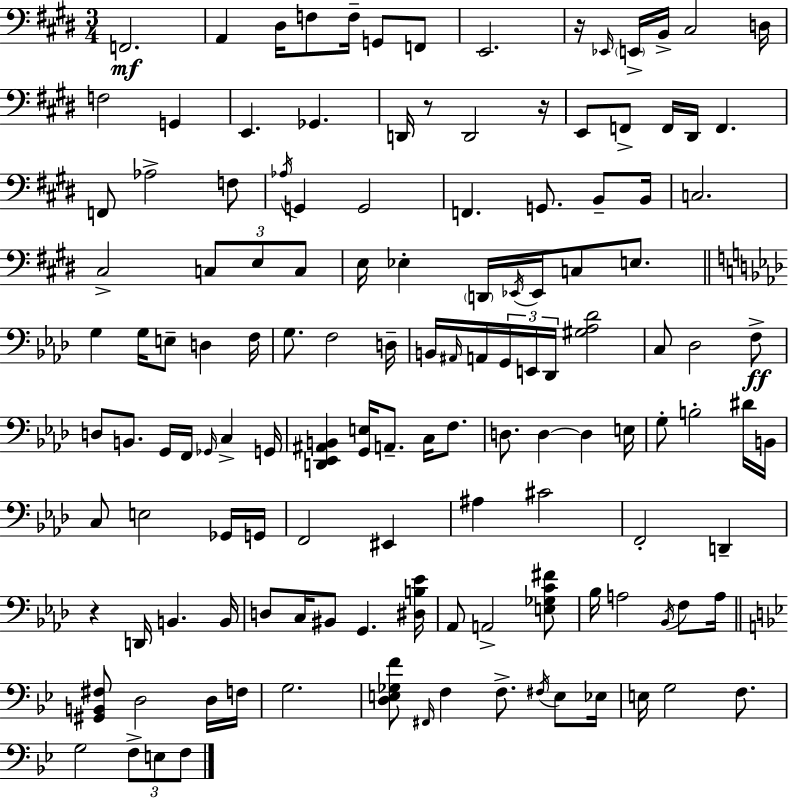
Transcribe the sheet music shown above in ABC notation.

X:1
T:
M:3/4
L:1/8
K:E clef=bass
!mf!=F,,6 | A,,2 D,/2 =F, !tenuto!=F,/2 =G,, =F,, | E,,6 | z/2 {_E,,/2} !accent!=E,,/2 !accent!B,,/2 C,4 =D,/2 |
=F,4 =G,,2 | E,,3 _G,,3 | =D,,/2 z =D,,4 z/2 | E,, !accent!=F,, =F,,/2 D,,/2 =F,,3 |
=F,, !accent!_A,4 =F, | {/_A,/2} =G,,2 =G,,4 | =F,,3 =G,,3/2 !tenuto!B,, B,,/2 | =C,6 |
!accent!C,4 (3=C, E, =C, | E,/2 ._E,2 =D,,/2 {/_E,,/2} _E,,/2 =C, =E,3/2 ||
K:Ab clef=bass
G,2 G,/2 !tenuto!=E, =D,2 F,/2 | G,3/2 F,4 !tenuto!=D,/2 | =B,,/2 {^A,,/2} =A,,/2 (3G,,/2 =E,,/2 D,,/2 [^G,_A,D]4 | C, D,4 !ff!!accent!F, |
=D, =B,,3/2 G,,/2 F,,/2 {_G,,/2} !accent!C,2 =G,,/2 | [=D,,E,,^A,,=B,,]2 [G,,=E,]/2 !tenuto!=A,,3/2 C,/2 F,3/2 | =D,3/2 =D,2- =D,2 =E,/2 | .G, .=B,4 ^D/2 =B,,/2 |
C, =E,4 _G,,/2 =G,,/2 | F,,4 ^E,,2 | ^A,2 ^C4 | .F,,4 !tenuto!=D,,2 |
z2 =D,,/2 =B,,3 =B,,/2 | =D, C,/2 ^B,, G,,3 [^D,=B,E]/2 | A,, !accent!=A,,4 [=E,_G,C^F] | B,/2 =A,4 {/B,,/2} F, =A,/2 ||
K:Bb clef=bass
[^G,,=B,,^F,] D,4 D,/2 =F,/2 | G,6 | [D,=E,_G,F] {^F,,/2} =F,2 !accent!=F,3/2 {/^F,/2} =E, _E,/2 | =E,/2 G,4 F,3/2 |
G,4 (3!accent!F, =E, F, |]